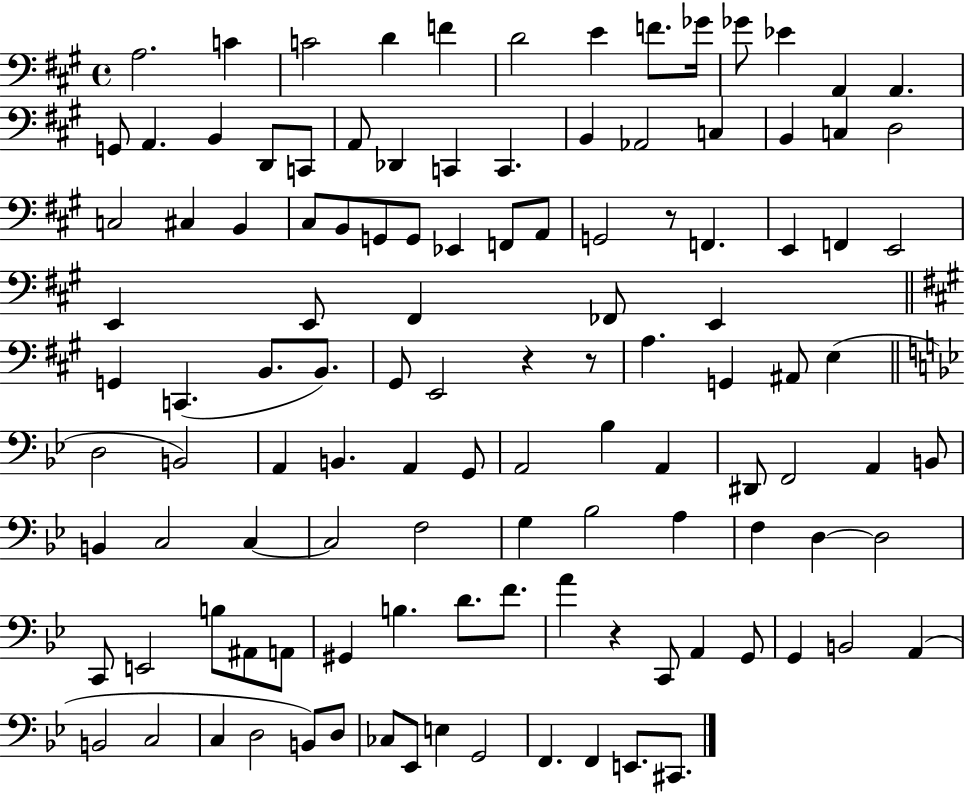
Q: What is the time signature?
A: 4/4